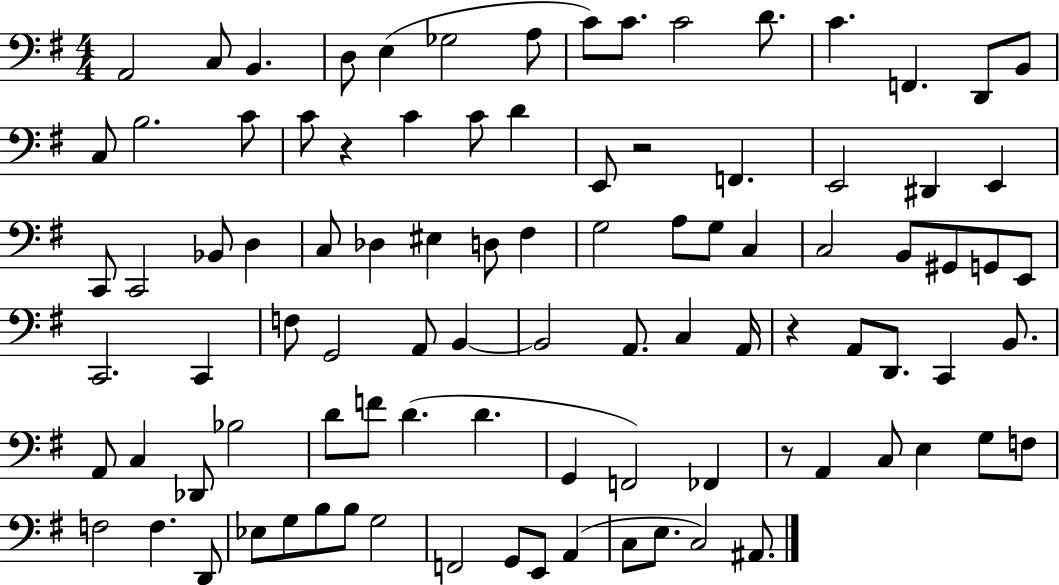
{
  \clef bass
  \numericTimeSignature
  \time 4/4
  \key g \major
  a,2 c8 b,4. | d8 e4( ges2 a8 | c'8) c'8. c'2 d'8. | c'4. f,4. d,8 b,8 | \break c8 b2. c'8 | c'8 r4 c'4 c'8 d'4 | e,8 r2 f,4. | e,2 dis,4 e,4 | \break c,8 c,2 bes,8 d4 | c8 des4 eis4 d8 fis4 | g2 a8 g8 c4 | c2 b,8 gis,8 g,8 e,8 | \break c,2. c,4 | f8 g,2 a,8 b,4~ | b,2 a,8. c4 a,16 | r4 a,8 d,8. c,4 b,8. | \break a,8 c4 des,8 bes2 | d'8 f'8 d'4.( d'4. | g,4 f,2) fes,4 | r8 a,4 c8 e4 g8 f8 | \break f2 f4. d,8 | ees8 g8 b8 b8 g2 | f,2 g,8 e,8 a,4( | c8 e8. c2) ais,8. | \break \bar "|."
}